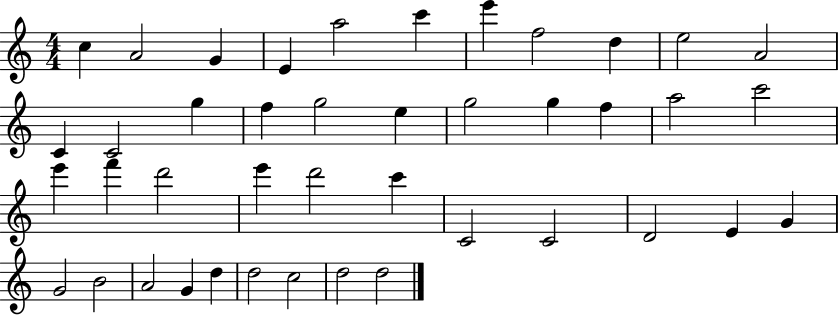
{
  \clef treble
  \numericTimeSignature
  \time 4/4
  \key c \major
  c''4 a'2 g'4 | e'4 a''2 c'''4 | e'''4 f''2 d''4 | e''2 a'2 | \break c'4 c'2 g''4 | f''4 g''2 e''4 | g''2 g''4 f''4 | a''2 c'''2 | \break e'''4 f'''4 d'''2 | e'''4 d'''2 c'''4 | c'2 c'2 | d'2 e'4 g'4 | \break g'2 b'2 | a'2 g'4 d''4 | d''2 c''2 | d''2 d''2 | \break \bar "|."
}